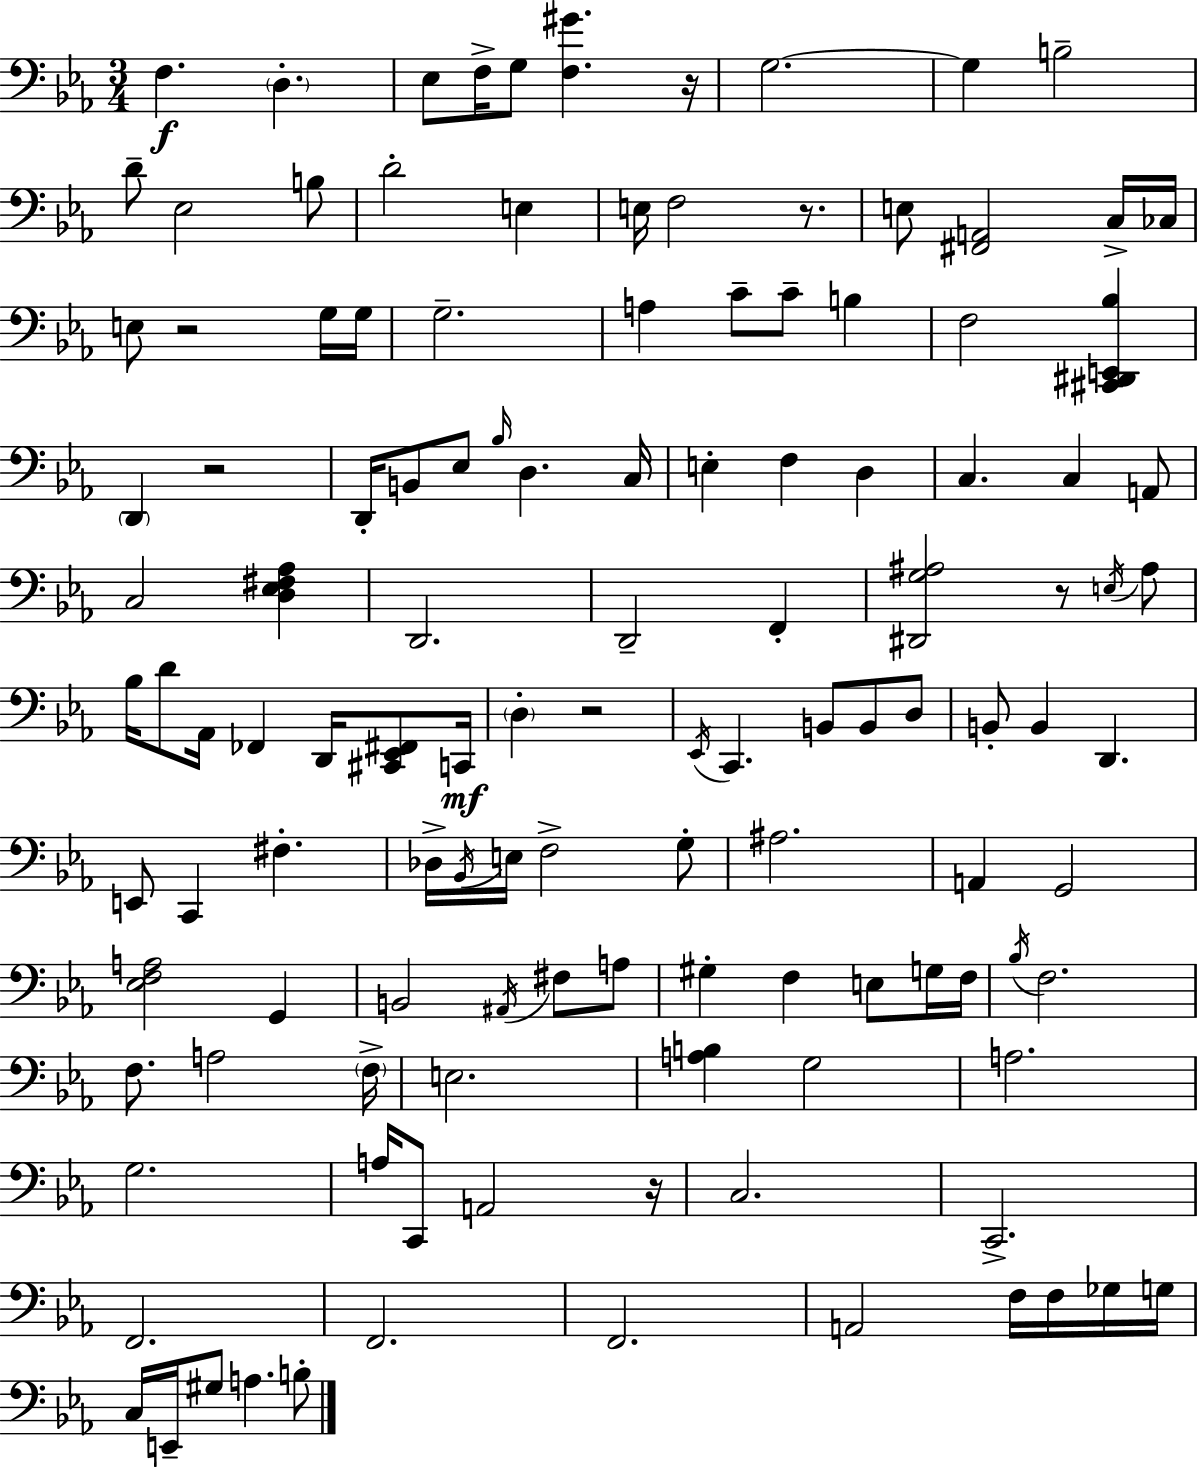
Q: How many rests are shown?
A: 7